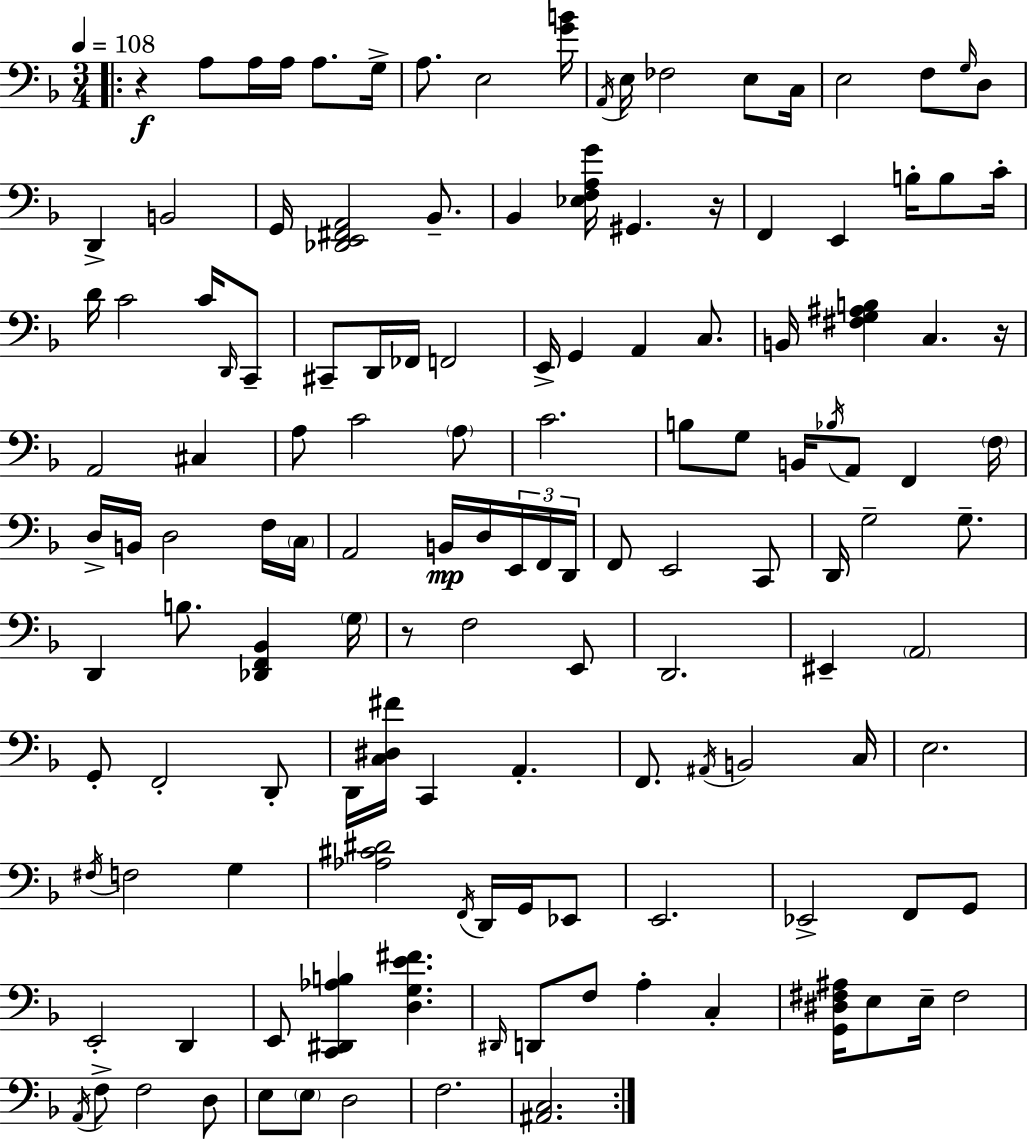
{
  \clef bass
  \numericTimeSignature
  \time 3/4
  \key f \major
  \tempo 4 = 108
  \repeat volta 2 { \bar ".|:" r4\f a8 a16 a16 a8. g16-> | a8. e2 <g' b'>16 | \acciaccatura { a,16 } e16 fes2 e8 c16 | e2 f8 \grace { g16 } d8 | \break d,4-> b,2 | g,16 <des, e, fis, a,>2 bes,8.-- | bes,4 <ees f a g'>16 gis,4. r16 | f,4 e,4 b16-. b8 c'16-. | \break d'16 c'2 c'16 \grace { d,16 } c,8-- | cis,8-- d,16 fes,16 f,2 | e,16-> g,4 a,4 c8. | b,16 <fis g ais b>4 c4. r16 | \break a,2 cis4 | a8 c'2 \parenthesize a8 | c'2. | b8 g8 b,16 \acciaccatura { bes16 } a,8 f,4 \parenthesize f16 | \break d16-> b,16 d2 f16 \parenthesize c16 | a,2 b,16\mp d16 \tuplet 3/2 { e,16 f,16 d,16 } | f,8 e,2 c,8 | d,16 g2-- g8.-- | \break d,4 b8. <des, f, bes,>4 \parenthesize g16 | r8 f2 e,8 | d,2. | eis,4-- \parenthesize a,2 | \break g,8-. f,2-. d,8-. | d,16 <c dis fis'>16 c,4 a,4.-. | f,8. \acciaccatura { ais,16 } b,2 c16 | e2. | \break \acciaccatura { fis16 } f2 g4 | <aes cis' dis'>2 \acciaccatura { f,16 } d,16 g,16 ees,8 | e,2. | ees,2-> f,8 g,8 | \break e,2-. d,4 | e,8 <c, dis, aes b>4 <d g e' fis'>4. | \grace { dis,16 } d,8 f8 a4-. c4-. | <g, dis fis ais>16 e8 e16-- fis2 | \break \acciaccatura { a,16 } f8-> f2 d8 | e8 \parenthesize e8 d2 | f2. | <ais, c>2. | \break }
}